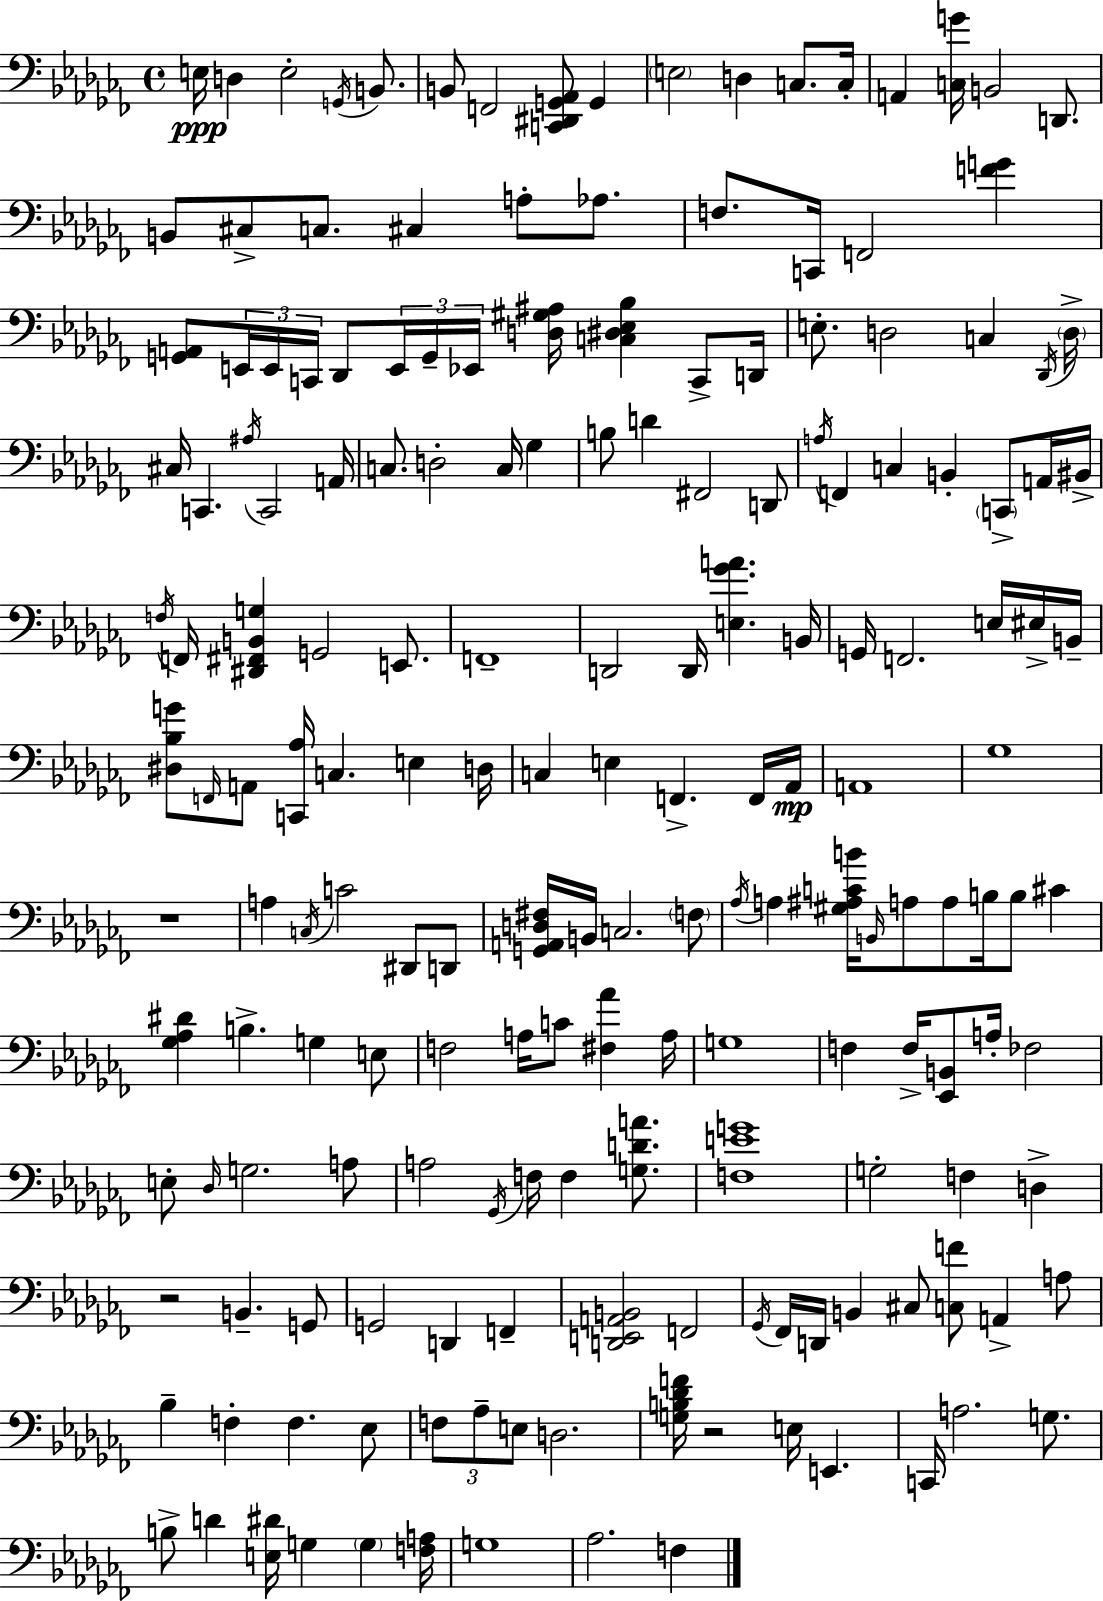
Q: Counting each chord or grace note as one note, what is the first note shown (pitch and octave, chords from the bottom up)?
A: E3